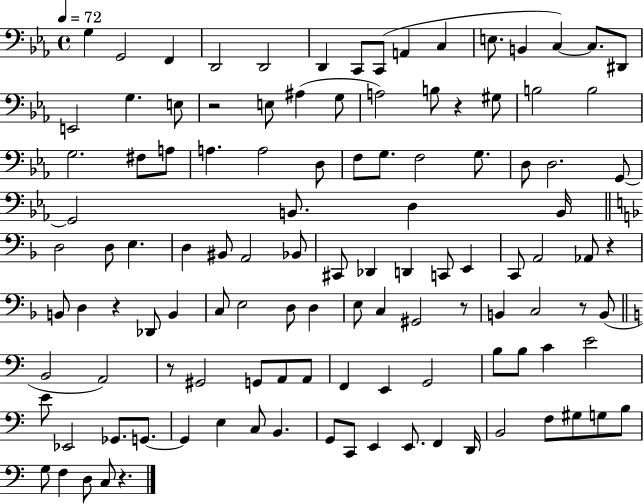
G3/q G2/h F2/q D2/h D2/h D2/q C2/e C2/e A2/q C3/q E3/e. B2/q C3/q C3/e. D#2/e E2/h G3/q. E3/e R/h E3/e A#3/q G3/e A3/h B3/e R/q G#3/e B3/h B3/h G3/h. F#3/e A3/e A3/q. A3/h D3/e F3/e G3/e. F3/h G3/e. D3/e D3/h. G2/e G2/h B2/e. D3/q B2/s D3/h D3/e E3/q. D3/q B#2/e A2/h Bb2/e C#2/e Db2/q D2/q C2/e E2/q C2/e A2/h Ab2/e R/q B2/e D3/q R/q Db2/e B2/q C3/e E3/h D3/e D3/q E3/e C3/q G#2/h R/e B2/q C3/h R/e B2/e B2/h A2/h R/e G#2/h G2/e A2/e A2/e F2/q E2/q G2/h B3/e B3/e C4/q E4/h E4/e Eb2/h Gb2/e. G2/e. G2/q E3/q C3/e B2/q. G2/e C2/e E2/q E2/e. F2/q D2/s B2/h F3/e G#3/e G3/e B3/e G3/e F3/q D3/e C3/e R/q.